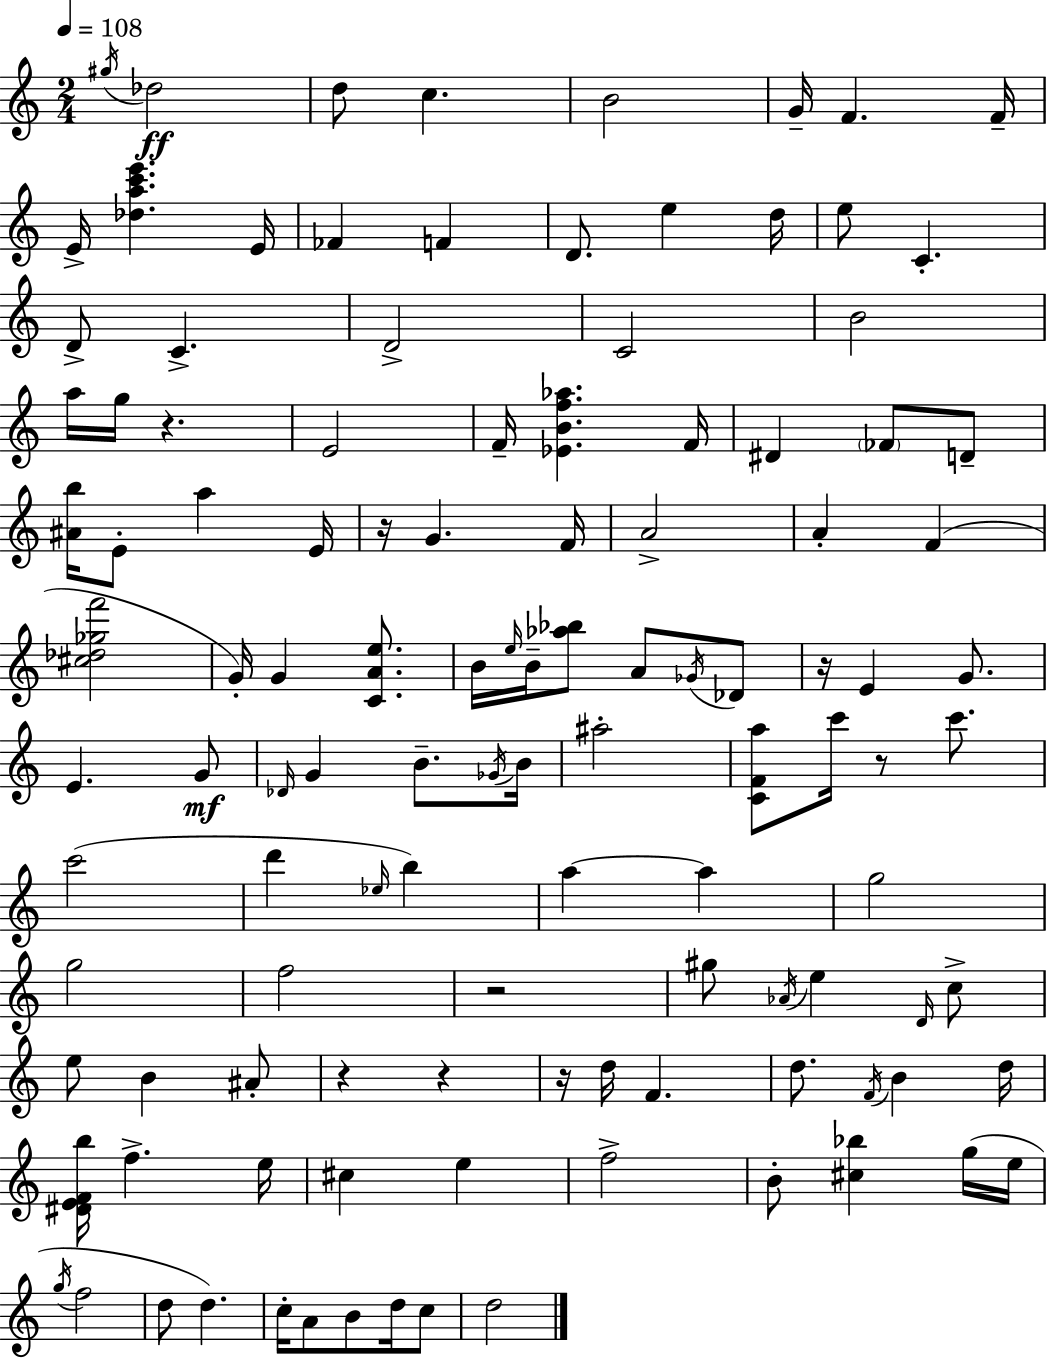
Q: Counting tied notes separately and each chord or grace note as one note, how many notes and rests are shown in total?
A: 116